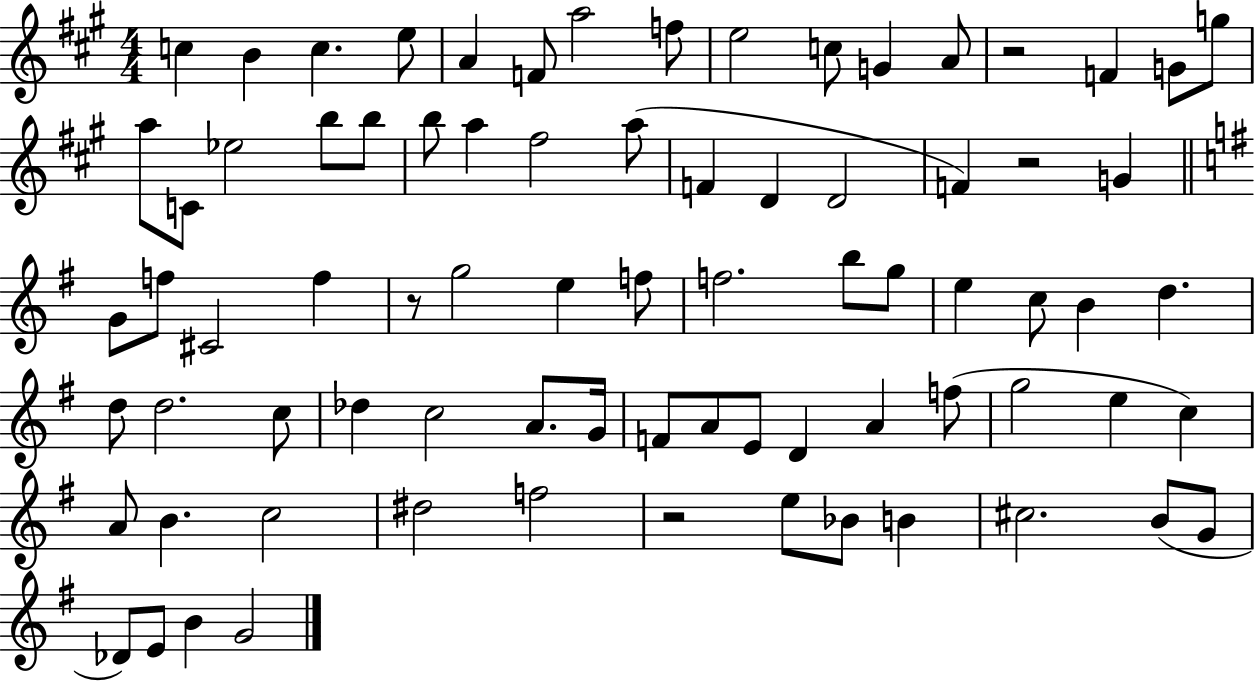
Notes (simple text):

C5/q B4/q C5/q. E5/e A4/q F4/e A5/h F5/e E5/h C5/e G4/q A4/e R/h F4/q G4/e G5/e A5/e C4/e Eb5/h B5/e B5/e B5/e A5/q F#5/h A5/e F4/q D4/q D4/h F4/q R/h G4/q G4/e F5/e C#4/h F5/q R/e G5/h E5/q F5/e F5/h. B5/e G5/e E5/q C5/e B4/q D5/q. D5/e D5/h. C5/e Db5/q C5/h A4/e. G4/s F4/e A4/e E4/e D4/q A4/q F5/e G5/h E5/q C5/q A4/e B4/q. C5/h D#5/h F5/h R/h E5/e Bb4/e B4/q C#5/h. B4/e G4/e Db4/e E4/e B4/q G4/h